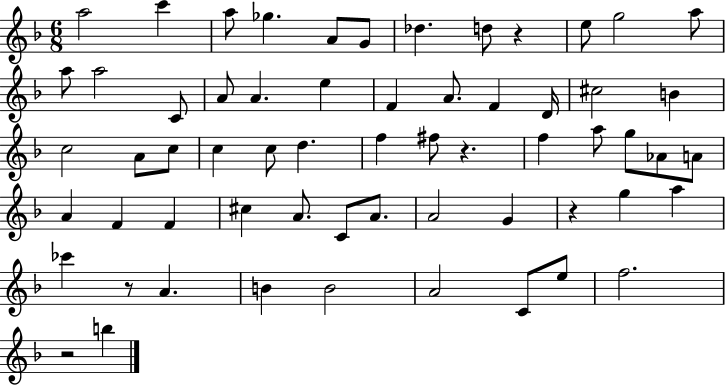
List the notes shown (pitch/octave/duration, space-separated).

A5/h C6/q A5/e Gb5/q. A4/e G4/e Db5/q. D5/e R/q E5/e G5/h A5/e A5/e A5/h C4/e A4/e A4/q. E5/q F4/q A4/e. F4/q D4/s C#5/h B4/q C5/h A4/e C5/e C5/q C5/e D5/q. F5/q F#5/e R/q. F5/q A5/e G5/e Ab4/e A4/e A4/q F4/q F4/q C#5/q A4/e. C4/e A4/e. A4/h G4/q R/q G5/q A5/q Cb6/q R/e A4/q. B4/q B4/h A4/h C4/e E5/e F5/h. R/h B5/q